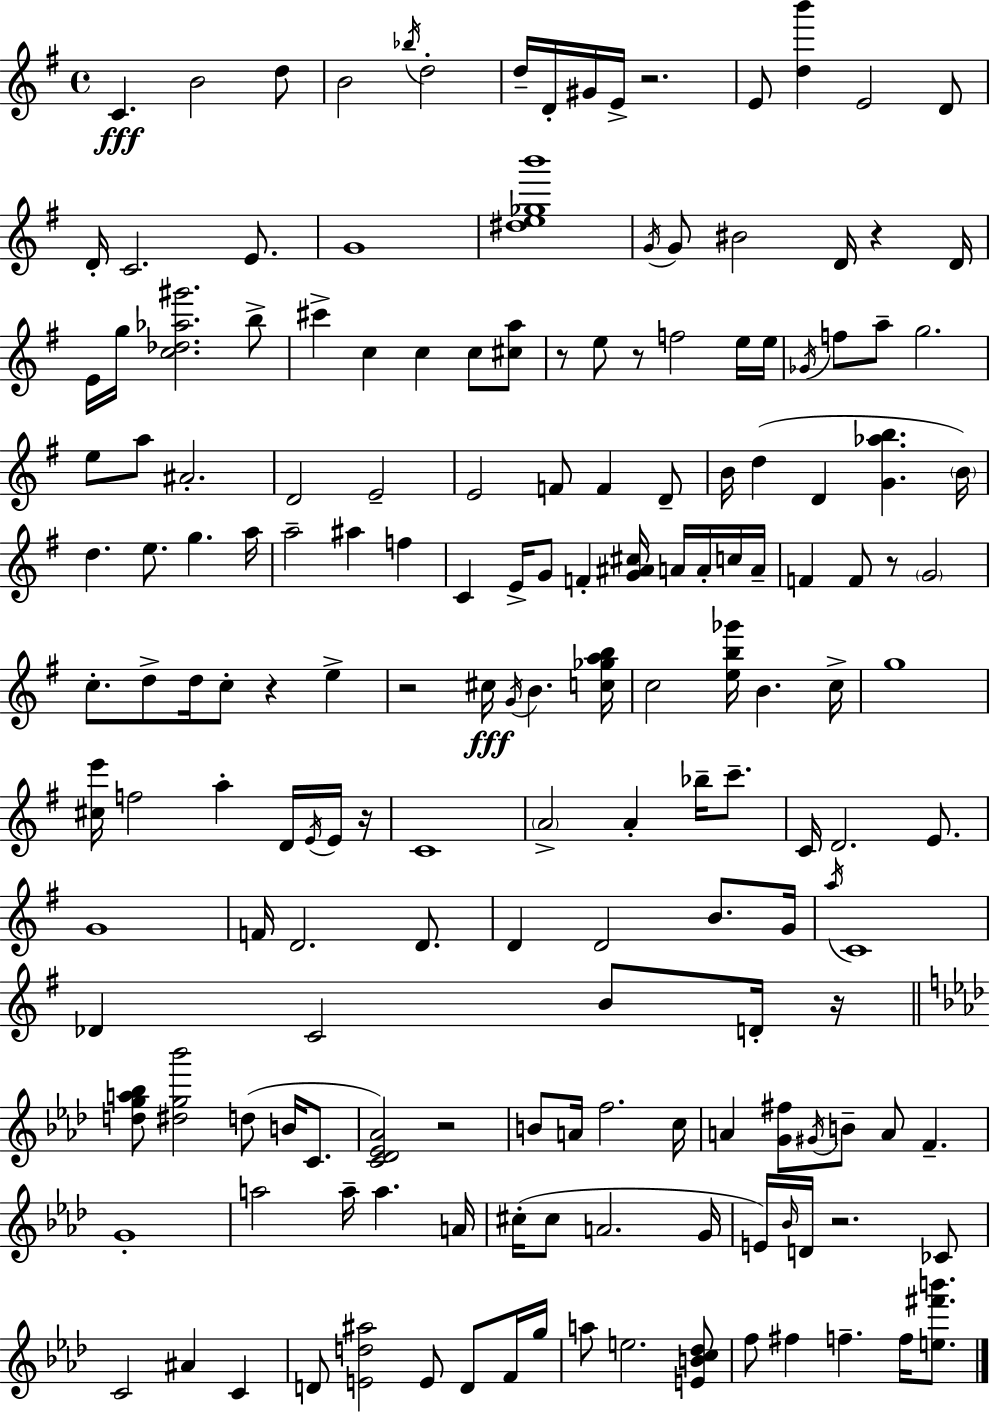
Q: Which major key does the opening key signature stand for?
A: G major